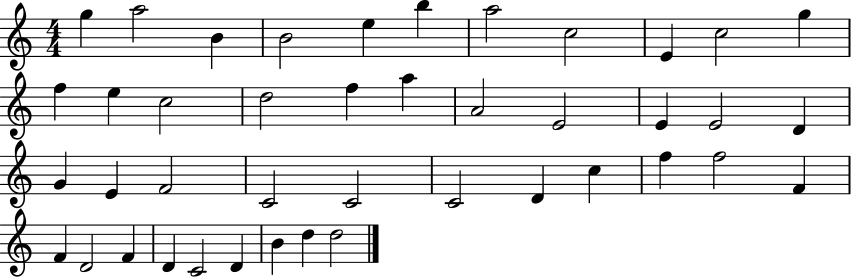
G5/q A5/h B4/q B4/h E5/q B5/q A5/h C5/h E4/q C5/h G5/q F5/q E5/q C5/h D5/h F5/q A5/q A4/h E4/h E4/q E4/h D4/q G4/q E4/q F4/h C4/h C4/h C4/h D4/q C5/q F5/q F5/h F4/q F4/q D4/h F4/q D4/q C4/h D4/q B4/q D5/q D5/h